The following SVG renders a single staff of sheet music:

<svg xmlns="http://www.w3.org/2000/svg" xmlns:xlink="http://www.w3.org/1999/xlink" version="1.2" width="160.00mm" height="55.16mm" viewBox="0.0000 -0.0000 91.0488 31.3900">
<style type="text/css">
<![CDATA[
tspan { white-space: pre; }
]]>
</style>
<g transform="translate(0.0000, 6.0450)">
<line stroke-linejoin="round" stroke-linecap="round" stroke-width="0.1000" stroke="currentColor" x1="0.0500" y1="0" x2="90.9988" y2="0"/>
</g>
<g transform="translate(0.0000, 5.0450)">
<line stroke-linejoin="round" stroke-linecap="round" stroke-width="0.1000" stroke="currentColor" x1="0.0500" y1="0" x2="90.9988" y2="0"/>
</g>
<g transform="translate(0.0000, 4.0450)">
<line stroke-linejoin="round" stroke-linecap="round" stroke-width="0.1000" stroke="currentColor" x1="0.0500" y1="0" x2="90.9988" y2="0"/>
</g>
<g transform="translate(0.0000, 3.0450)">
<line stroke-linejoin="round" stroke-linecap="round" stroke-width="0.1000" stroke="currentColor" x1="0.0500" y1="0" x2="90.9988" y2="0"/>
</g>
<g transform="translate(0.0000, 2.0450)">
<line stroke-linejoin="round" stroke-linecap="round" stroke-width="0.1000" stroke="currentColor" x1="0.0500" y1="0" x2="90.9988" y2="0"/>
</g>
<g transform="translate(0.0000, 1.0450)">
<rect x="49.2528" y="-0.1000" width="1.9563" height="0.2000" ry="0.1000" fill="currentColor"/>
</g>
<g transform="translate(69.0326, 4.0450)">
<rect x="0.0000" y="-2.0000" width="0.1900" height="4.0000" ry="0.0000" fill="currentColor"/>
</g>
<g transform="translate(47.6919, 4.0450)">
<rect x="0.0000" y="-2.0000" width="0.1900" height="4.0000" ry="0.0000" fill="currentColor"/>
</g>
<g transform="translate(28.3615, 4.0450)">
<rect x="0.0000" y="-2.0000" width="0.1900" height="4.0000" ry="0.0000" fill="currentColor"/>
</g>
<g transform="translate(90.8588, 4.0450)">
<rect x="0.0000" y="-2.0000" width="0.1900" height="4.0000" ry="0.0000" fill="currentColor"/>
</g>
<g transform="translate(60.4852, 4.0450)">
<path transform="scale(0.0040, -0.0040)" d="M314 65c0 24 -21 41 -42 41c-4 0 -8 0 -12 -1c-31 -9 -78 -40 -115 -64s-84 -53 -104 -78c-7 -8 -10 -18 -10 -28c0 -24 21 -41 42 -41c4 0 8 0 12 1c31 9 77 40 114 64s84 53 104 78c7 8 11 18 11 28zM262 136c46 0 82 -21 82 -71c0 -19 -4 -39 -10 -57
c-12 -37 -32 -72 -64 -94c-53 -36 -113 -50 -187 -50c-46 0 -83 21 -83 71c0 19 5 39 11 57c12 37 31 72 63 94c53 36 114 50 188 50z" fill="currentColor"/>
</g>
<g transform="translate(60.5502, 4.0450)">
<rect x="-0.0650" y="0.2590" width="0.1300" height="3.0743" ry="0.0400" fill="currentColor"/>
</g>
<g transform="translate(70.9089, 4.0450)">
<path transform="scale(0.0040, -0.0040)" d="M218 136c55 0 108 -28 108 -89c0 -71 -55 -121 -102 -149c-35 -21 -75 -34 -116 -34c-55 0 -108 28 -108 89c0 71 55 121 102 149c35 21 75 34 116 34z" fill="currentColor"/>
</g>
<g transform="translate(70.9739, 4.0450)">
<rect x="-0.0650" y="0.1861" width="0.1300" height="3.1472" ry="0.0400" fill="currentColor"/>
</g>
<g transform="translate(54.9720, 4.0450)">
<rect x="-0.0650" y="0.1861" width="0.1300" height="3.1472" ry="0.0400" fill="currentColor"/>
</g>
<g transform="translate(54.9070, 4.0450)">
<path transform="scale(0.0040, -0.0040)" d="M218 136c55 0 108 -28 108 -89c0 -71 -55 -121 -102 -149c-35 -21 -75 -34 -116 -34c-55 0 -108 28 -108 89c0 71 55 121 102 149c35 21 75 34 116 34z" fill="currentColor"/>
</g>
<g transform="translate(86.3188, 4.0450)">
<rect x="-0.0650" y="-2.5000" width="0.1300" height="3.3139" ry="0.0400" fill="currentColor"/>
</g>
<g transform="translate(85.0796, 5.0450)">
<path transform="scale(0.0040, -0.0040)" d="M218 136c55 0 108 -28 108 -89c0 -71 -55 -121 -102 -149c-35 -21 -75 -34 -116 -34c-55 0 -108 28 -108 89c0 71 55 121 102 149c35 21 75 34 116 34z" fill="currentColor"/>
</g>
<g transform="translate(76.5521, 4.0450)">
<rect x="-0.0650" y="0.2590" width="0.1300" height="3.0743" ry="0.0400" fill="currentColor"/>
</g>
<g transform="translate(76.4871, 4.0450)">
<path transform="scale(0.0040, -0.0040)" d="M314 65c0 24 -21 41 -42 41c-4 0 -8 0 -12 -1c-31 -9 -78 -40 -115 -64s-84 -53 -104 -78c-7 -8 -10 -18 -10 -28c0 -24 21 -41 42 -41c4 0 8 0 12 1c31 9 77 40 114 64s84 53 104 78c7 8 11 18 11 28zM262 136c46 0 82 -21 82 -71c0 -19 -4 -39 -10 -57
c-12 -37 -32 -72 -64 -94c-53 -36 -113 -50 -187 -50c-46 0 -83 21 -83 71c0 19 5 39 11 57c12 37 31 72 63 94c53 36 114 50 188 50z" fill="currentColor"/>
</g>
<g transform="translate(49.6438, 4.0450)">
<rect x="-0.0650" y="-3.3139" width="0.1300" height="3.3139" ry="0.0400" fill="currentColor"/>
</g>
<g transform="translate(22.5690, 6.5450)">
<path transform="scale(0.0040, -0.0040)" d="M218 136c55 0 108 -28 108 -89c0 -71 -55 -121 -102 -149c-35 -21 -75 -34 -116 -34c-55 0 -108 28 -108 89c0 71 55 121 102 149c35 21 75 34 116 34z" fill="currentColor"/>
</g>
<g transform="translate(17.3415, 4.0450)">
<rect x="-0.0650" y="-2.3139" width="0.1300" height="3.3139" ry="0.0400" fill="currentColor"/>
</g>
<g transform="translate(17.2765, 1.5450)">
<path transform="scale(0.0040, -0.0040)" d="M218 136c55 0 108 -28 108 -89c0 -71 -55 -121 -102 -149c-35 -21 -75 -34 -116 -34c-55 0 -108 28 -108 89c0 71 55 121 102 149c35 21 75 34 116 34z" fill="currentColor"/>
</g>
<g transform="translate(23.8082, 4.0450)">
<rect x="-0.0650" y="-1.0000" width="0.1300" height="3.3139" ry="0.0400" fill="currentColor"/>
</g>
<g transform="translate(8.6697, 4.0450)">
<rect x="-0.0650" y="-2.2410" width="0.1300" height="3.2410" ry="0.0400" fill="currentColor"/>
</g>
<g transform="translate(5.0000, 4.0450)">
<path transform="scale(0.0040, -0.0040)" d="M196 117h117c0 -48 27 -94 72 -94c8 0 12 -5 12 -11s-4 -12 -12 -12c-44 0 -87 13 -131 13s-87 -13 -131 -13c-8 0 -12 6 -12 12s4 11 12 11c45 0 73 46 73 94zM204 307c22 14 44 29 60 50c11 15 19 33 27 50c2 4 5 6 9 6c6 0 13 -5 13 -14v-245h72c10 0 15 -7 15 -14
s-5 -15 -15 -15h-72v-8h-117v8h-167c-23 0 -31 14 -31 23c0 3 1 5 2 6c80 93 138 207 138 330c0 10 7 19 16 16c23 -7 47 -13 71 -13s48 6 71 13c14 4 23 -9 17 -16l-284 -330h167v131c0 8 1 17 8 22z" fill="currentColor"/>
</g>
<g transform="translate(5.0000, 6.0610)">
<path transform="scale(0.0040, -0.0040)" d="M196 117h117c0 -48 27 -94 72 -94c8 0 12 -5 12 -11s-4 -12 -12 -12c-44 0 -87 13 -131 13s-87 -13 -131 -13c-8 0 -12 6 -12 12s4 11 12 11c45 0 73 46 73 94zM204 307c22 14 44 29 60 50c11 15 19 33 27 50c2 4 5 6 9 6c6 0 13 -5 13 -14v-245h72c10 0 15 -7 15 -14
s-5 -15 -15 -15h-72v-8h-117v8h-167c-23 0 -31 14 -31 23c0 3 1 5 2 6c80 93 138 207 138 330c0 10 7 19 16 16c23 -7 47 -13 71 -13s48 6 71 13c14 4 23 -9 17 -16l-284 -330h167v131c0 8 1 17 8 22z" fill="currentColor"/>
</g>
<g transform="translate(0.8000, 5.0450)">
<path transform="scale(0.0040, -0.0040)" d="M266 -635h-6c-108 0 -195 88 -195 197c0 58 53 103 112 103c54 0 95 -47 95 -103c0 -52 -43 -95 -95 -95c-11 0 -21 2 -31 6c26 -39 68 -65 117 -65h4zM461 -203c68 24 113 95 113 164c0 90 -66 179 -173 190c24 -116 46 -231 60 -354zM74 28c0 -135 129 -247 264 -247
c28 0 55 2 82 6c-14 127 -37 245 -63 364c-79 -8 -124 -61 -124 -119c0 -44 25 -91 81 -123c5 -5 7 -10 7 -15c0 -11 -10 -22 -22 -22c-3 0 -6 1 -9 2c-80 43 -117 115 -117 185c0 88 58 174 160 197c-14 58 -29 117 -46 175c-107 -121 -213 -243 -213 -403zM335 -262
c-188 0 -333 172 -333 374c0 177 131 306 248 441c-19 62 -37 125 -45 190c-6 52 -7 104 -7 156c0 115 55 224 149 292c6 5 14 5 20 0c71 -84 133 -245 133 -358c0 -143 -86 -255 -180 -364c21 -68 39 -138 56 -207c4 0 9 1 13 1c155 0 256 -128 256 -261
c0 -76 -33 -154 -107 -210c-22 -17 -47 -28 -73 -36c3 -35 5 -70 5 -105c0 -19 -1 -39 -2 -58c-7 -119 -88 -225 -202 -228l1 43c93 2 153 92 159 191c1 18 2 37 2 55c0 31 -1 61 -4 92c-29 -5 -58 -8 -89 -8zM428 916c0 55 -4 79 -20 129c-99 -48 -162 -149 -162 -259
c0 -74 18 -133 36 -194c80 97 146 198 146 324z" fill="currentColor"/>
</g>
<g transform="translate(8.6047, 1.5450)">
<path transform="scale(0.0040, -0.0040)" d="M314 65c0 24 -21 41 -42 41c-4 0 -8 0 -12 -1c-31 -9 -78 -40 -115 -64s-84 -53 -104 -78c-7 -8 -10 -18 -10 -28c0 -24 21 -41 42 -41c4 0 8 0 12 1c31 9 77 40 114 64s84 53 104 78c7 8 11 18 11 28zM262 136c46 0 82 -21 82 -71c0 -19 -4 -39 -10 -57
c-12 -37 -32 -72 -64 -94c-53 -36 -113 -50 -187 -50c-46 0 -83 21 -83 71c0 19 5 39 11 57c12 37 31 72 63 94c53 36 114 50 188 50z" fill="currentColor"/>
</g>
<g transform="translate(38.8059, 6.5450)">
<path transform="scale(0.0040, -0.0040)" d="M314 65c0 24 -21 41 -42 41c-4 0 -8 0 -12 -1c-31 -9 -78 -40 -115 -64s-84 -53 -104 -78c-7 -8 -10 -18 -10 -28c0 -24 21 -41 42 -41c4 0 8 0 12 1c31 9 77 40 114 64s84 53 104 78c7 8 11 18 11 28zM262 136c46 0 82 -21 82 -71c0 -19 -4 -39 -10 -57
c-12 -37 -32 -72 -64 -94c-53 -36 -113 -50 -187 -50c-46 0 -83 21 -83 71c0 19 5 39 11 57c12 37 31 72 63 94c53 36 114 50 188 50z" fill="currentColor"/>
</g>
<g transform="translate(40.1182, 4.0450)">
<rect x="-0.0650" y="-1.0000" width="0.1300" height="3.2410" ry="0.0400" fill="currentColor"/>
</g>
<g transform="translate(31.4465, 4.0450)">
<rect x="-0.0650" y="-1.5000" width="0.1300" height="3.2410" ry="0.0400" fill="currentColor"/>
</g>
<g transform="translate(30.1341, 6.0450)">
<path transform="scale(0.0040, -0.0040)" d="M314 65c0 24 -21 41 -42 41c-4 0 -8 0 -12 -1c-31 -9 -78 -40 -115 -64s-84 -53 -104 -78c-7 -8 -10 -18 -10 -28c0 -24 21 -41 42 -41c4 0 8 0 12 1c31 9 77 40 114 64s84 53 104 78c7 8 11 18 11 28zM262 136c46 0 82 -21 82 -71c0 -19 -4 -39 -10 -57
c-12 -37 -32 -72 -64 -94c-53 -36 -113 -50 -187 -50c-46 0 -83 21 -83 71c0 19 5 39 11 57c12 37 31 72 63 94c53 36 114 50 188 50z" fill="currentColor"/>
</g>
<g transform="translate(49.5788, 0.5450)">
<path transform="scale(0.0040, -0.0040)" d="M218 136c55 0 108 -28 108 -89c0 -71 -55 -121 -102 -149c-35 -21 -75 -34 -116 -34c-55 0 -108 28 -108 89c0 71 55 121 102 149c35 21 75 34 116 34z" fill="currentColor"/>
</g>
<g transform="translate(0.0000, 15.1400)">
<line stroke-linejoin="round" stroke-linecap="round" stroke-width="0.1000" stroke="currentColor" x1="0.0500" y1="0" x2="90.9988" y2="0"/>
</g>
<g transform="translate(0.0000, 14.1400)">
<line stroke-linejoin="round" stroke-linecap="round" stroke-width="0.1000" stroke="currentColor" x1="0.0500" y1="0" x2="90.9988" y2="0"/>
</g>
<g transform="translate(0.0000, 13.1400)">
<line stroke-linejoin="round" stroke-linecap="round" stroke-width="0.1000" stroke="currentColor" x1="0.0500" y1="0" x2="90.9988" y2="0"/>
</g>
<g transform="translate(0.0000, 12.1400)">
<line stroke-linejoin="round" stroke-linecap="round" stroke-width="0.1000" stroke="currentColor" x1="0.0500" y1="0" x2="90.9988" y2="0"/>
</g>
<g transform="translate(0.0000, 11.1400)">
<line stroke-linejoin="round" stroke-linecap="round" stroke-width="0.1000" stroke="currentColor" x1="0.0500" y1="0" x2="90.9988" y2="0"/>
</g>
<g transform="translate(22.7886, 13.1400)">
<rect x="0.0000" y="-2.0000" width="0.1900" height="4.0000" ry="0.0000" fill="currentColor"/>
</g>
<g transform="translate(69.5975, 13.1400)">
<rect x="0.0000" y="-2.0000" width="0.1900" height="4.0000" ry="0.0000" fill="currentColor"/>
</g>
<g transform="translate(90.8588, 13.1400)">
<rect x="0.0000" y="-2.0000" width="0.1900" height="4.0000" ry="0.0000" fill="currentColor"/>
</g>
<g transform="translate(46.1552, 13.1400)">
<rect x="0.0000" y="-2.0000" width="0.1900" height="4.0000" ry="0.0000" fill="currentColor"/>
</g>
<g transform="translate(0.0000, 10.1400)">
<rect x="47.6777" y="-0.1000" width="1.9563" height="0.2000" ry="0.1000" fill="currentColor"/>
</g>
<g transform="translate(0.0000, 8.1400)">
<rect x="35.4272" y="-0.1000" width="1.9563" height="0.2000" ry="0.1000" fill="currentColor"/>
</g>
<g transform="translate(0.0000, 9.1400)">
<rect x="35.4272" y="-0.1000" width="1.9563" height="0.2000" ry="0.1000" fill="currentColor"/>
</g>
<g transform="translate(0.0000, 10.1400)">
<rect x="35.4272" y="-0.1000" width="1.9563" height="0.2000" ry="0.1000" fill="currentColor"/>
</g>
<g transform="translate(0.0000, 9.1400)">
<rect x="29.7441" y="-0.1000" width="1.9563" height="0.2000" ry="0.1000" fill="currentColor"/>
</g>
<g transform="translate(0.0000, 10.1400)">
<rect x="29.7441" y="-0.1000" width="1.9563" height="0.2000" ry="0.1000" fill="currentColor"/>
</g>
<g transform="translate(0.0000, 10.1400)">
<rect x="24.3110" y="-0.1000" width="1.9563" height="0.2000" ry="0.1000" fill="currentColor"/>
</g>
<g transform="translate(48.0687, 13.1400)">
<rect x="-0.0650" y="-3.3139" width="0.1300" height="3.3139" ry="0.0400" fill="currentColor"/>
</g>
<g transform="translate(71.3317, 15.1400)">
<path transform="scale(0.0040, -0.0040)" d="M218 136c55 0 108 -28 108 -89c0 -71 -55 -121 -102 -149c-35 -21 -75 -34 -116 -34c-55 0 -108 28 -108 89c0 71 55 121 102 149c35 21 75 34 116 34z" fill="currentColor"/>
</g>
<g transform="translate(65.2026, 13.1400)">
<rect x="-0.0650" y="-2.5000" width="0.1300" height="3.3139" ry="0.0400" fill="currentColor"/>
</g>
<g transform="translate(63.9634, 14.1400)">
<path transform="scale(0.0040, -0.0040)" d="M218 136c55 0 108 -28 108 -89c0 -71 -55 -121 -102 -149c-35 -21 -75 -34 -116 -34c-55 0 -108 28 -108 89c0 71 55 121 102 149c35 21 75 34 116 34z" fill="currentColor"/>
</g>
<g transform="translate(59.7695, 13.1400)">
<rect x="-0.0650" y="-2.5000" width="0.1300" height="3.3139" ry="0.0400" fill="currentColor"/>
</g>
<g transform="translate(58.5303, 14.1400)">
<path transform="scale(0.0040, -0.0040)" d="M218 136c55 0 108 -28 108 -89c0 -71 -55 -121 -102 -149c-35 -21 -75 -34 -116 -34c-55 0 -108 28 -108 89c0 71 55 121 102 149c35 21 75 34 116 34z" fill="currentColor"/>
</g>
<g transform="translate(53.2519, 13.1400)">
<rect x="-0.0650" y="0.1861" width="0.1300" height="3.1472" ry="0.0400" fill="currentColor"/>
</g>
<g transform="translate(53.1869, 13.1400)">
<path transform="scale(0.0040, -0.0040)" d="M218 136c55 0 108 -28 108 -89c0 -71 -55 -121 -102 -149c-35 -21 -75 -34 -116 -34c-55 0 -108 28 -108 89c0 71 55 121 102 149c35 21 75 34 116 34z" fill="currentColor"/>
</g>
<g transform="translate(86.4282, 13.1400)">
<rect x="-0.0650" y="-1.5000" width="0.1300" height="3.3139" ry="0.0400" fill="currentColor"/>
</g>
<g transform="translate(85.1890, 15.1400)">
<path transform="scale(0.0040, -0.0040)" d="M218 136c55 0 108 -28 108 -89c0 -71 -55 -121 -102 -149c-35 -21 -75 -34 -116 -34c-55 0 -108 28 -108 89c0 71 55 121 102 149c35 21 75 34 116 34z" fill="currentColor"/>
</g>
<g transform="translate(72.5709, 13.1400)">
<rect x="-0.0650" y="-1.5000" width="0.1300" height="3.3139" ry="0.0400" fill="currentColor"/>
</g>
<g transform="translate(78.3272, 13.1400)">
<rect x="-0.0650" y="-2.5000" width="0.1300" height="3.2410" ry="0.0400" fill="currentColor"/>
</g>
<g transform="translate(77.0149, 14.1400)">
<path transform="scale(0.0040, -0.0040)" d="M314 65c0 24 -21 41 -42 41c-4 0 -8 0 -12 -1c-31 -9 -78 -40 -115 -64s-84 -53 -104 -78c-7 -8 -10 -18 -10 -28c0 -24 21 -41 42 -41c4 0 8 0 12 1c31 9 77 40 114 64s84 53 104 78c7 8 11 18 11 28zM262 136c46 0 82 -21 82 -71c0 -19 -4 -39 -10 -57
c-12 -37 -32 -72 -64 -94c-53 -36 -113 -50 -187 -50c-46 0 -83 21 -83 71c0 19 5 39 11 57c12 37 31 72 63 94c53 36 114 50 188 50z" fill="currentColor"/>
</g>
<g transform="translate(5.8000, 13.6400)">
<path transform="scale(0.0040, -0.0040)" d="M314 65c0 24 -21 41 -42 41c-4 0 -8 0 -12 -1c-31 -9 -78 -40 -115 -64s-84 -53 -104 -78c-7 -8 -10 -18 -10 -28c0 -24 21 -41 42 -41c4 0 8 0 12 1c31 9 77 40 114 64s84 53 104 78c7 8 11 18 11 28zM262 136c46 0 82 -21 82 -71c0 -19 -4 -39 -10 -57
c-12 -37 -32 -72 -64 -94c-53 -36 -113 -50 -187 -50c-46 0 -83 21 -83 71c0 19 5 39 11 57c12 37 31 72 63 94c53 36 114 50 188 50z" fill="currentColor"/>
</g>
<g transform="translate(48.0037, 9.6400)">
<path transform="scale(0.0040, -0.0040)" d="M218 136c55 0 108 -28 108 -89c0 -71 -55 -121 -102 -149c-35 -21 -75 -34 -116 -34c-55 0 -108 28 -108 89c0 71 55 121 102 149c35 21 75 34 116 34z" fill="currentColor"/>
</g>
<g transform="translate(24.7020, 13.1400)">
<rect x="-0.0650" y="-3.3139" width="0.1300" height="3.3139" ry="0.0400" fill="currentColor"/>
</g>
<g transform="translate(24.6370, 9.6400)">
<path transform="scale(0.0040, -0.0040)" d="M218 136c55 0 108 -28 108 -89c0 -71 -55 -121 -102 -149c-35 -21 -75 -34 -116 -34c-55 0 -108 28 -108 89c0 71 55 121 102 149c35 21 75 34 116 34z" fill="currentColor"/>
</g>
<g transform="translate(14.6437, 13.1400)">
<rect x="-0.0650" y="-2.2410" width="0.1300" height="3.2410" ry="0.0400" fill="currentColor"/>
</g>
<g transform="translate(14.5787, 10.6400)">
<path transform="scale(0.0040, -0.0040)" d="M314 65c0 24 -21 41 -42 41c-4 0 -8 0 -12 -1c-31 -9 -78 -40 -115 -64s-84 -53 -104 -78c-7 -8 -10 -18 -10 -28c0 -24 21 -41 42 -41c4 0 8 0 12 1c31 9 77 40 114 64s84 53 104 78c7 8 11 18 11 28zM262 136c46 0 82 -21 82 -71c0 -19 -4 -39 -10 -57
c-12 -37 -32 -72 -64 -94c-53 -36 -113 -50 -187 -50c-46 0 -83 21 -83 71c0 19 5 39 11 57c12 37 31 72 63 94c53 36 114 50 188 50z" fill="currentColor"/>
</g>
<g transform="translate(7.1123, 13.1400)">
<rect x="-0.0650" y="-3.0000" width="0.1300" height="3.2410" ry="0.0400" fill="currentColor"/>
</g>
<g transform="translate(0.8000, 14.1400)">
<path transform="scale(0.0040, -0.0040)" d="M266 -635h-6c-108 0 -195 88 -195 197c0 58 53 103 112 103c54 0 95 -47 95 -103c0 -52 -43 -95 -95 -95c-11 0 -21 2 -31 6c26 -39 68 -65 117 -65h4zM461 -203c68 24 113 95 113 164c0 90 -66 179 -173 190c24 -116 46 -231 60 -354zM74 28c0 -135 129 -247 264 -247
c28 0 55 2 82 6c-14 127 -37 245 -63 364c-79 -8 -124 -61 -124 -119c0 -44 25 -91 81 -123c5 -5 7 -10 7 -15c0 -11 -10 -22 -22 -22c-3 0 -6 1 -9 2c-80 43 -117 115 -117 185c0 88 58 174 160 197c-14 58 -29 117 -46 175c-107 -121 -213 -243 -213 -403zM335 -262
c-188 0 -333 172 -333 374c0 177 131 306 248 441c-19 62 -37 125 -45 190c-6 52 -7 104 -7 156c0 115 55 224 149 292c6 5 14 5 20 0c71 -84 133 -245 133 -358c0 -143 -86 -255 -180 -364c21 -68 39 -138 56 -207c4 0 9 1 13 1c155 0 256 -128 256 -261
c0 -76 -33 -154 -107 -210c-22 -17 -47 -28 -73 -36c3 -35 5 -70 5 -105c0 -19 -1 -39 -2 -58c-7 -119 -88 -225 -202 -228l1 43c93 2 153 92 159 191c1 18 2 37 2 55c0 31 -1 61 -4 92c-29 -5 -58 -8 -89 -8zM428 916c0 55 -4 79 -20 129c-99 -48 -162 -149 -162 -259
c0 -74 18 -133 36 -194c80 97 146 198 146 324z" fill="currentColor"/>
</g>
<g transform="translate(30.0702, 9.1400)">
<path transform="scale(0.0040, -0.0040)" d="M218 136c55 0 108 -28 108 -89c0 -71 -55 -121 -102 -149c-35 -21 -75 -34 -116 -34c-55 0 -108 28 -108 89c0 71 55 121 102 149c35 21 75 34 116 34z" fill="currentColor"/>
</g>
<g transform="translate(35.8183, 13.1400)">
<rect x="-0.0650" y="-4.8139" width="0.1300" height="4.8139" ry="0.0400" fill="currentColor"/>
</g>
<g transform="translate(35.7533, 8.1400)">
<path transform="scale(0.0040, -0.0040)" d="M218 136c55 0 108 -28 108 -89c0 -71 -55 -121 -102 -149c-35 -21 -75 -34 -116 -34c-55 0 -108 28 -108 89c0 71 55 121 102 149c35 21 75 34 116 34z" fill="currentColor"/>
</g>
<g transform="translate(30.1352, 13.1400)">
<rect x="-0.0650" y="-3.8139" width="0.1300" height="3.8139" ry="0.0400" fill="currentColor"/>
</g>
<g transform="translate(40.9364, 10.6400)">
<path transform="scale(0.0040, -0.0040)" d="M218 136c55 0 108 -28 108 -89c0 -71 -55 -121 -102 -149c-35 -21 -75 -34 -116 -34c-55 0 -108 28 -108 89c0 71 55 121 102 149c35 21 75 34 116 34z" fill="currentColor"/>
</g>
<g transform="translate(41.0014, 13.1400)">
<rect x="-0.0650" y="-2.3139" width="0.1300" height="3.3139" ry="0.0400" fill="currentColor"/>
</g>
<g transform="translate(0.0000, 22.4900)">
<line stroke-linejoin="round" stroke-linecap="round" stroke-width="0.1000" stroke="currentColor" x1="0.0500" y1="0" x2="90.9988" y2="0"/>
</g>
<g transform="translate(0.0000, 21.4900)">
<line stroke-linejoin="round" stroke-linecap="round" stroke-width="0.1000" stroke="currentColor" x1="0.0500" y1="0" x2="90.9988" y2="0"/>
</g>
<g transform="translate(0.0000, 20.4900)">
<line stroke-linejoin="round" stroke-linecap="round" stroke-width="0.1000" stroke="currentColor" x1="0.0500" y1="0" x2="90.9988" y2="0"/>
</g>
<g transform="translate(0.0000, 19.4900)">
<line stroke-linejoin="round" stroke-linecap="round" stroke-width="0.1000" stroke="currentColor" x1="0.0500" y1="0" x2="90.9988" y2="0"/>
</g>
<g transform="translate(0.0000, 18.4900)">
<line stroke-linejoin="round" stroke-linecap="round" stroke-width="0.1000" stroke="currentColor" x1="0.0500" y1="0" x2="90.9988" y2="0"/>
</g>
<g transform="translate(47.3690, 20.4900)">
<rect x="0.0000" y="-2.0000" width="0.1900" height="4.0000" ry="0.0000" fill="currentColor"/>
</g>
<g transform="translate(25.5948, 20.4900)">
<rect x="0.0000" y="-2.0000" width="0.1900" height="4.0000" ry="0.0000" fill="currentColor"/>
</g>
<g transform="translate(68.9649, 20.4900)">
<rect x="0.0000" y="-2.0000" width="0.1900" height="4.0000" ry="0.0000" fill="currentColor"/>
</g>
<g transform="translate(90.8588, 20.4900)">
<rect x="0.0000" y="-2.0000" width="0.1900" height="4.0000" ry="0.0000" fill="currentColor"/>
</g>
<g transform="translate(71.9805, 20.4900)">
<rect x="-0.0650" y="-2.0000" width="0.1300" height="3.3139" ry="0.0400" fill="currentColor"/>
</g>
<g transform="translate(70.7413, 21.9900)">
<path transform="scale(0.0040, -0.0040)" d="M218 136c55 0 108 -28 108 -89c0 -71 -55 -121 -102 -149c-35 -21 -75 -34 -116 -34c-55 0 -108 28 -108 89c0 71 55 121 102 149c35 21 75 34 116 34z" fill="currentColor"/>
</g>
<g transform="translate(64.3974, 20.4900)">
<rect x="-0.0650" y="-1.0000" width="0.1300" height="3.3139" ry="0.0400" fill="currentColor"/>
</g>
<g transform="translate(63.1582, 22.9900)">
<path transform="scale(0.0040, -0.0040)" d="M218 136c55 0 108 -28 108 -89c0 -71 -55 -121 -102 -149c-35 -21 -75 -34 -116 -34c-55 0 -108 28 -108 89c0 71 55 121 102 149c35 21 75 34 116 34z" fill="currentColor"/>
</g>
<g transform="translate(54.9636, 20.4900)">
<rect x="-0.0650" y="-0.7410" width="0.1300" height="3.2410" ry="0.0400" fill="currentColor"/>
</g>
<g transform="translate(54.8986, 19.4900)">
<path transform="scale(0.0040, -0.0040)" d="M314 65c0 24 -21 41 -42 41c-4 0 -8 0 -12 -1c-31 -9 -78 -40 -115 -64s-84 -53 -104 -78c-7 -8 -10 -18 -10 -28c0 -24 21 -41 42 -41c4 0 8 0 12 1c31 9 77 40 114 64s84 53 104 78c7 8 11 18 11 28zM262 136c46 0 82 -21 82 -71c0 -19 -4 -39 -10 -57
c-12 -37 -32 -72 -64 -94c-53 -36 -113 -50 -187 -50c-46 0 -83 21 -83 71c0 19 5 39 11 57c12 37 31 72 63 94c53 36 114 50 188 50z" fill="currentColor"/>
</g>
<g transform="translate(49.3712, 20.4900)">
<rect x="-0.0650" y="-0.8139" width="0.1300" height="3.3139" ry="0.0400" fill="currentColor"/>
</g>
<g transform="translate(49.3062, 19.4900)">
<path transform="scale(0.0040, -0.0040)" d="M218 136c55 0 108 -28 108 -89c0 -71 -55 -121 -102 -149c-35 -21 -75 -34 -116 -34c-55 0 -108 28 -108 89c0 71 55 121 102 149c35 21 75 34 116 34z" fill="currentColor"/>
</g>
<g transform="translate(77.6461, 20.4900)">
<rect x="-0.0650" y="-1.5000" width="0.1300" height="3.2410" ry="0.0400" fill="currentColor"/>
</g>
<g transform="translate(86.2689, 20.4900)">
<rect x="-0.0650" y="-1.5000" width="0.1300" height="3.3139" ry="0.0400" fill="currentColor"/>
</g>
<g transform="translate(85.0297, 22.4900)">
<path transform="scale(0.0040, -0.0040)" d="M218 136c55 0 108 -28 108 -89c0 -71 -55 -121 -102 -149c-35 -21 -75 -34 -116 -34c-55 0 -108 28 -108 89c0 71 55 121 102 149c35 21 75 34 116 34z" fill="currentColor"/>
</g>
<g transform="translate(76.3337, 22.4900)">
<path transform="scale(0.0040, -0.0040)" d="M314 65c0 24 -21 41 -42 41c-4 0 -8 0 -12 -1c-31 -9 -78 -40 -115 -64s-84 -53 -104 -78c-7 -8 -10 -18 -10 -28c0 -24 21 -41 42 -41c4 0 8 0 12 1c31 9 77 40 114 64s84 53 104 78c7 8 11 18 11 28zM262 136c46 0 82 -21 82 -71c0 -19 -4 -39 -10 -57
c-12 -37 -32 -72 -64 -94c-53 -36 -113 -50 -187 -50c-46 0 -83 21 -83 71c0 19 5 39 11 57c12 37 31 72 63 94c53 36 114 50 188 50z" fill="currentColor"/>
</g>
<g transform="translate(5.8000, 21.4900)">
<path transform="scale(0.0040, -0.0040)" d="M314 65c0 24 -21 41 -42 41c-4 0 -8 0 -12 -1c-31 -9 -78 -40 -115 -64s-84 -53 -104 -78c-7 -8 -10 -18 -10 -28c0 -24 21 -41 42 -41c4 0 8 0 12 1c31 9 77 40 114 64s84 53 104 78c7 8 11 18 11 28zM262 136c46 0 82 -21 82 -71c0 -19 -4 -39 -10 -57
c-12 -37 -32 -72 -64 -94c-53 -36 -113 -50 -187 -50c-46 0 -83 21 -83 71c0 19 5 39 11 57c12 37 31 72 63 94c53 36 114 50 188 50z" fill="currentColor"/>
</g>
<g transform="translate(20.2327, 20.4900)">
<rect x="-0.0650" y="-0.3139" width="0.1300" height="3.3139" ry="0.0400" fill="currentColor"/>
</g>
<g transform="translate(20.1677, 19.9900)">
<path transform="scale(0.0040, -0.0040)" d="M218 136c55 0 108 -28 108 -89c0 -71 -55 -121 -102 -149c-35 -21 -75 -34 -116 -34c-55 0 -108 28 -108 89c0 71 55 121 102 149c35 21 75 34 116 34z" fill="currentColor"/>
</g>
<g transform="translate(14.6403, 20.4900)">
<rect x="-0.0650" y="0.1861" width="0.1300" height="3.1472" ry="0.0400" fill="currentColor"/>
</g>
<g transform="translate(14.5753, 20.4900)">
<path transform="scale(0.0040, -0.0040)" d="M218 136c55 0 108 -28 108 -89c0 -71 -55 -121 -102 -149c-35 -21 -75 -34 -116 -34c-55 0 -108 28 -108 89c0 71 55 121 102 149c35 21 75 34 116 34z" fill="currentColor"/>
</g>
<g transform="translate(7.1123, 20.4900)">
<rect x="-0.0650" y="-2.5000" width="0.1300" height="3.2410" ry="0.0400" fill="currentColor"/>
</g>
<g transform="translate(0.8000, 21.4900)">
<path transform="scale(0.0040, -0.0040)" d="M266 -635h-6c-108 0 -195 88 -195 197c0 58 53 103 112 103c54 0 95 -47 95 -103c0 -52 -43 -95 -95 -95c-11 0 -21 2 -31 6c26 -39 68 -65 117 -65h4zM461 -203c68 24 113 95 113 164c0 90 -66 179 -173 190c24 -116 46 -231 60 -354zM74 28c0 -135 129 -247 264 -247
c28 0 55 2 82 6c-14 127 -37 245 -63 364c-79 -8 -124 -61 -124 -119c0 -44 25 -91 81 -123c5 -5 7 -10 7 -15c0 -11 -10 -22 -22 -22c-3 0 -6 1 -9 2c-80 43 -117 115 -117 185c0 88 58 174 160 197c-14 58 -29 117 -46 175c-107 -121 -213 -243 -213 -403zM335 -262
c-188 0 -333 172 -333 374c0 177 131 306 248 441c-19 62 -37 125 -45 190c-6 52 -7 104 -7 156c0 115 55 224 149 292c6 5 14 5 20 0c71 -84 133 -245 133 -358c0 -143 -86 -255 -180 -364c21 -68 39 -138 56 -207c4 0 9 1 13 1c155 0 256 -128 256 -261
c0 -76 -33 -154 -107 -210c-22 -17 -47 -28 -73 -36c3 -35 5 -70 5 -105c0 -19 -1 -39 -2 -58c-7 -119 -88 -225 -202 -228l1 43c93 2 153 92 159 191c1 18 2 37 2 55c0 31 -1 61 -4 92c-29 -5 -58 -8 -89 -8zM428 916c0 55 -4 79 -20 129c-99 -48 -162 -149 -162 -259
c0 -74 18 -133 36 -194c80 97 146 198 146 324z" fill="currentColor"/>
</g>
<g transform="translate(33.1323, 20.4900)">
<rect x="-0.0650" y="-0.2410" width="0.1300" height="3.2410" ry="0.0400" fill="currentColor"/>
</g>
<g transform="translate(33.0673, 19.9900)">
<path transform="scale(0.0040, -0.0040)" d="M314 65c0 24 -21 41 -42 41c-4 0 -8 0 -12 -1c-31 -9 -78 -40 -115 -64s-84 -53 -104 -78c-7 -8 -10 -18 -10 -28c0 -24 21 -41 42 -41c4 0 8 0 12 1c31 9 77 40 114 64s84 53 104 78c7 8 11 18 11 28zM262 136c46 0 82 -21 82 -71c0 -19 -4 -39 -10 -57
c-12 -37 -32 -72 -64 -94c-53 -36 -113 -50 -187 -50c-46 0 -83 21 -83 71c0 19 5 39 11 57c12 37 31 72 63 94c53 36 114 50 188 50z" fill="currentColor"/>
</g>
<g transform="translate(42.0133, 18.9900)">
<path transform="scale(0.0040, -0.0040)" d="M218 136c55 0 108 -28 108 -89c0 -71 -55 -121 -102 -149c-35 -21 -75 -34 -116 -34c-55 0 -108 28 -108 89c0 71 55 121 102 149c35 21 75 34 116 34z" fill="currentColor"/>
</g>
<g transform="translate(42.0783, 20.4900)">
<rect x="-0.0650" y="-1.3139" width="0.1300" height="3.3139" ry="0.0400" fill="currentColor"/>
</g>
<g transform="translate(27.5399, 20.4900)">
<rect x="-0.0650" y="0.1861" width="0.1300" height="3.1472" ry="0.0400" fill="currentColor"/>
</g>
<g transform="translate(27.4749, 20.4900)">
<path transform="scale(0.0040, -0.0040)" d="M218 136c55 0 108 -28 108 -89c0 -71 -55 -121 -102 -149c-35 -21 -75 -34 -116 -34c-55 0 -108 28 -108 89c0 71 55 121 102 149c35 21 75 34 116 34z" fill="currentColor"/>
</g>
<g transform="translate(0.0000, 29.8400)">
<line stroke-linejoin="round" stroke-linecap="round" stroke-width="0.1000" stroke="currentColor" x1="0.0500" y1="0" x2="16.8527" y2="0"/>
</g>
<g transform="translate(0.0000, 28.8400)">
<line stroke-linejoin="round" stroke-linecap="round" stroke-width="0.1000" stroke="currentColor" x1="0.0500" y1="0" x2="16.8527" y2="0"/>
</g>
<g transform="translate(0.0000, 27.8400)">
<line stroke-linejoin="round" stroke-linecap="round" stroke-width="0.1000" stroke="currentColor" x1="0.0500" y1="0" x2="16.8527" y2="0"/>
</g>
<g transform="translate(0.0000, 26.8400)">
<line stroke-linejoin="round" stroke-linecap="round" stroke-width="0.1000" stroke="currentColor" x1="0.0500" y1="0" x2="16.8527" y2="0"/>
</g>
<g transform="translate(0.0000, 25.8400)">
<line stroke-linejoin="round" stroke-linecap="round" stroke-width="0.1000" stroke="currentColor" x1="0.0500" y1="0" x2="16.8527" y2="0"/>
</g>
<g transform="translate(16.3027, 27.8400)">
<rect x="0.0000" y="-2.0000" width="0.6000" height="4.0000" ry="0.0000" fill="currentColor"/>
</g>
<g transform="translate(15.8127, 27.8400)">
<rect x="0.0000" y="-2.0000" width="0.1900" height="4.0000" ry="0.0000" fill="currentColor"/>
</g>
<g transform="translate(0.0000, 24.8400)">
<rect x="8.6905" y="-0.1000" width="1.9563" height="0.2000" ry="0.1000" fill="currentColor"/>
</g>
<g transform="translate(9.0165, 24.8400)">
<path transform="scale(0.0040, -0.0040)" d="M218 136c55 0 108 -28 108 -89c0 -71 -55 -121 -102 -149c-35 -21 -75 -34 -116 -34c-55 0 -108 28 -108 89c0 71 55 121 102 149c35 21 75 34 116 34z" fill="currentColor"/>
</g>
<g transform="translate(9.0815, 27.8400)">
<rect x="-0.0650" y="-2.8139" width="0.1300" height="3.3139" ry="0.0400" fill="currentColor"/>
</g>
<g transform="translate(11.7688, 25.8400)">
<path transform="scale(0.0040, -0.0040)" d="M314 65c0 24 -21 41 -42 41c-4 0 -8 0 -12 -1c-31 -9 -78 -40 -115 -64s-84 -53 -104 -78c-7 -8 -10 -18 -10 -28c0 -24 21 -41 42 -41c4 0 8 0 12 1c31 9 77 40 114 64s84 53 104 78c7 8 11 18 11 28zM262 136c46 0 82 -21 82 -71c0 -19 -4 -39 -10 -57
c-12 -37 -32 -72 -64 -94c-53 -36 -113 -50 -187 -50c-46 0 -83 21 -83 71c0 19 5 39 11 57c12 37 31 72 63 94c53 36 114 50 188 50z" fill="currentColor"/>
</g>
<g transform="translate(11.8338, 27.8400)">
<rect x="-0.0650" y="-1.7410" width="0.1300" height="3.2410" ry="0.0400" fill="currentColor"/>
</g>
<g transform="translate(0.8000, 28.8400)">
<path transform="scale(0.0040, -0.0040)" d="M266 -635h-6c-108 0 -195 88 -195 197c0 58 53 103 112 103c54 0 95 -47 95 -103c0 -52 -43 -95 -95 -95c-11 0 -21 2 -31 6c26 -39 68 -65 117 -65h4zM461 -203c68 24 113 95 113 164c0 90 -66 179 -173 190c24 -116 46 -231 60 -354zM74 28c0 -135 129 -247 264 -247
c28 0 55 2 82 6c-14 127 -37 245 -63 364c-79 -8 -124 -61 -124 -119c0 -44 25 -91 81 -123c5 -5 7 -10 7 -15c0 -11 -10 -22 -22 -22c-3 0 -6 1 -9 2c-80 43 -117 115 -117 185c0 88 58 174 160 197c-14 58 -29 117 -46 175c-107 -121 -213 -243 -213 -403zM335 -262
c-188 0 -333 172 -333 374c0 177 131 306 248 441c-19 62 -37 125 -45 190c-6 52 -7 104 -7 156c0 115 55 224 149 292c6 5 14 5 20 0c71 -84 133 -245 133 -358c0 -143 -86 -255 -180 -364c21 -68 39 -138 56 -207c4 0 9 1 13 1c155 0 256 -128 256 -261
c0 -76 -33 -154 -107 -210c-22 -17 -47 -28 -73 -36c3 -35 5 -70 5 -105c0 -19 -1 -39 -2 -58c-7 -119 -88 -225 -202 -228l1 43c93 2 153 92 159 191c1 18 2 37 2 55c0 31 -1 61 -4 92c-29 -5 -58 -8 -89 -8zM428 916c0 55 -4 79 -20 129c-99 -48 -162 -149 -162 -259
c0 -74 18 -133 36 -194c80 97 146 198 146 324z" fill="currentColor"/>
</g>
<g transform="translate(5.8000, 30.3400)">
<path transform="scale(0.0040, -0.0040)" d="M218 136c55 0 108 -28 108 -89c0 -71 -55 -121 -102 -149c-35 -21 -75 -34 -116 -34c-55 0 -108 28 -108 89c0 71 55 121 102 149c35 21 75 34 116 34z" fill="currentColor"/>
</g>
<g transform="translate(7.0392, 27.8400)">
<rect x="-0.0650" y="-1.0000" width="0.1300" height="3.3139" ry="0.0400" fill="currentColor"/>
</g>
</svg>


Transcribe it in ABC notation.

X:1
T:
M:4/4
L:1/8
K:C
g4 g2 D2 | E4 D4 | b2 B2 B4 | B2 B4 G2 |
A4 g4 | b2 c'2 e'2 g2 | b2 B2 G2 G2 | E2 G4 E2 |
G4 B2 c2 | B2 c4 e2 | d2 d4 D2 | F2 E4 E2 |
D2 a2 f4 |]